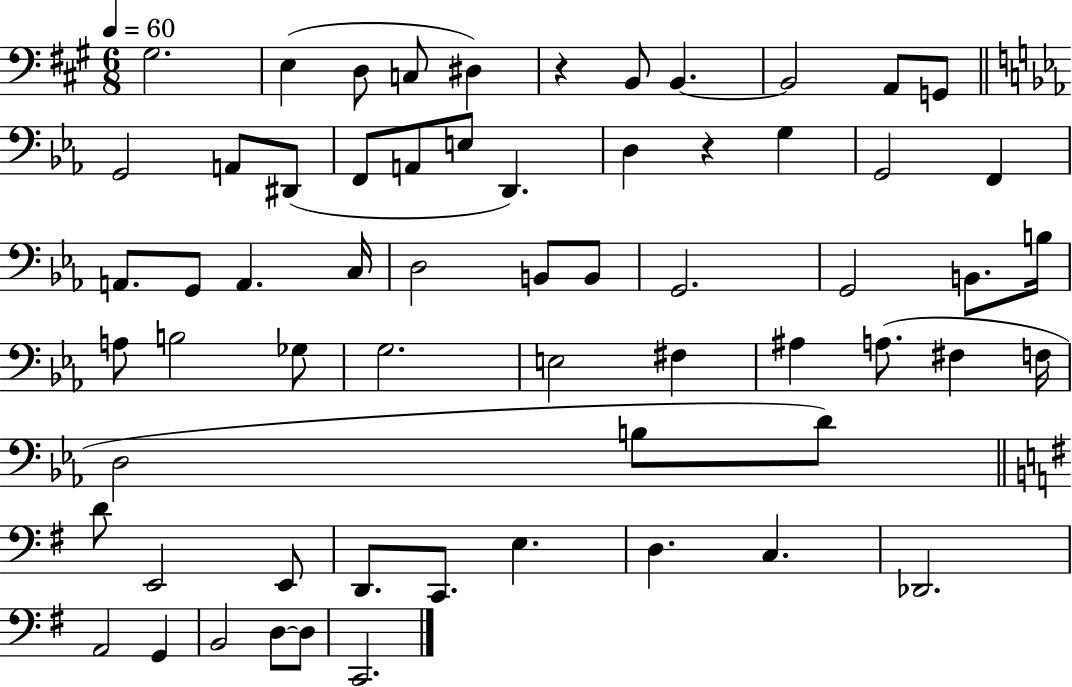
{
  \clef bass
  \numericTimeSignature
  \time 6/8
  \key a \major
  \tempo 4 = 60
  gis2. | e4( d8 c8 dis4) | r4 b,8 b,4.~ | b,2 a,8 g,8 | \break \bar "||" \break \key ees \major g,2 a,8 dis,8( | f,8 a,8 e8 d,4.) | d4 r4 g4 | g,2 f,4 | \break a,8. g,8 a,4. c16 | d2 b,8 b,8 | g,2. | g,2 b,8. b16 | \break a8 b2 ges8 | g2. | e2 fis4 | ais4 a8.( fis4 f16 | \break d2 b8 d'8) | \bar "||" \break \key g \major d'8 e,2 e,8 | d,8. c,8. e4. | d4. c4. | des,2. | \break a,2 g,4 | b,2 d8~ d8 | c,2. | \bar "|."
}